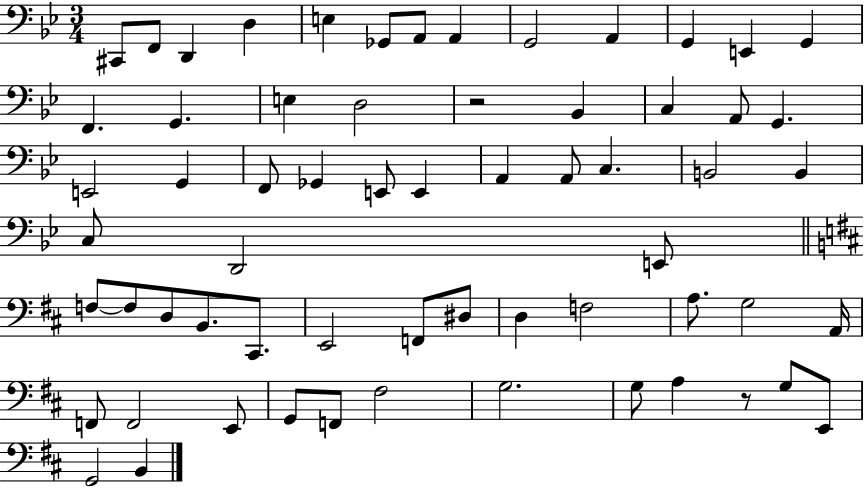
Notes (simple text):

C#2/e F2/e D2/q D3/q E3/q Gb2/e A2/e A2/q G2/h A2/q G2/q E2/q G2/q F2/q. G2/q. E3/q D3/h R/h Bb2/q C3/q A2/e G2/q. E2/h G2/q F2/e Gb2/q E2/e E2/q A2/q A2/e C3/q. B2/h B2/q C3/e D2/h E2/e F3/e F3/e D3/e B2/e. C#2/e. E2/h F2/e D#3/e D3/q F3/h A3/e. G3/h A2/s F2/e F2/h E2/e G2/e F2/e F#3/h G3/h. G3/e A3/q R/e G3/e E2/e G2/h B2/q